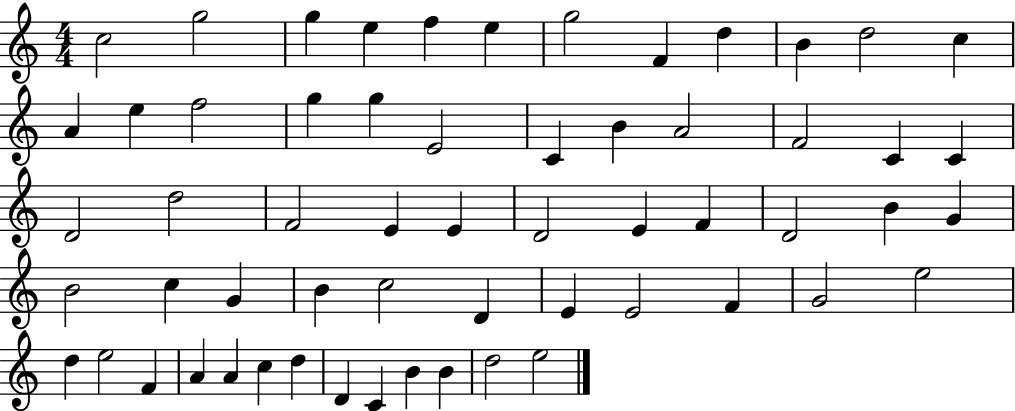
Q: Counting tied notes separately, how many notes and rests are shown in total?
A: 59